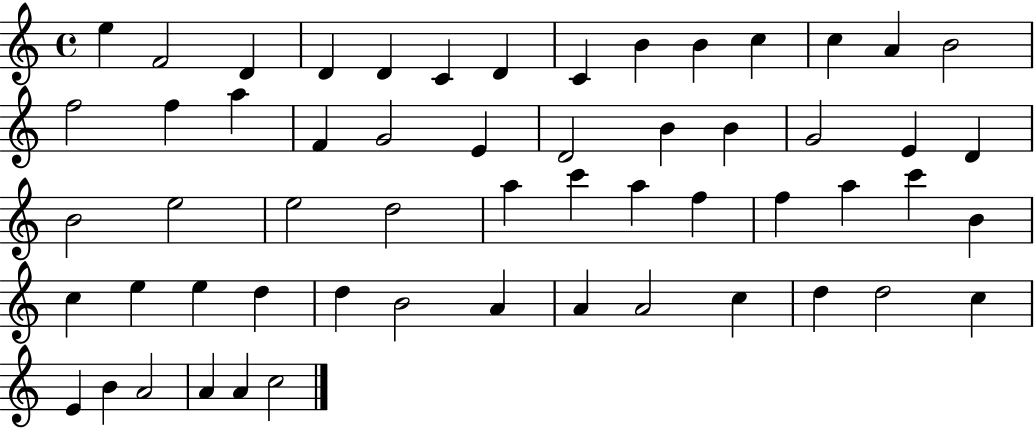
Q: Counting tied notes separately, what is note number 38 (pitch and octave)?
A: B4